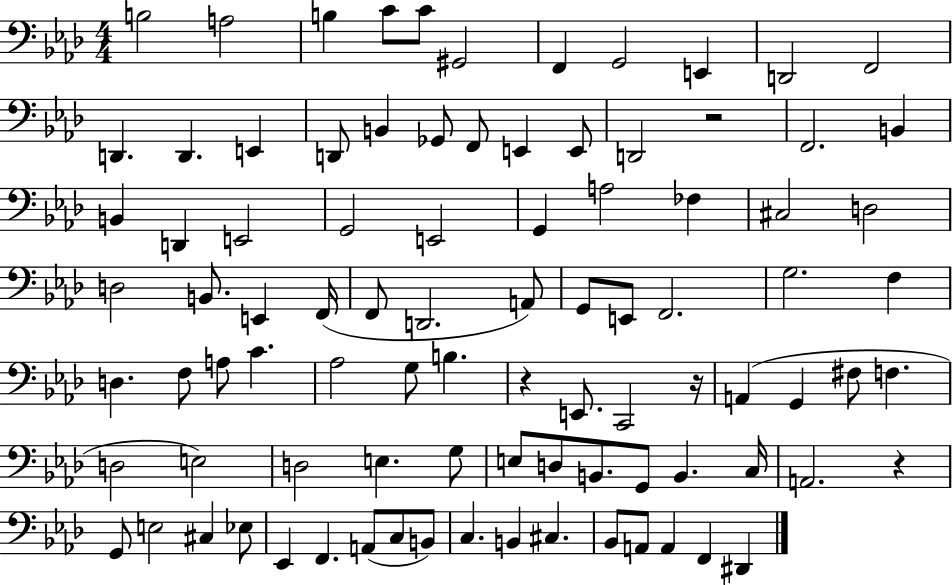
B3/h A3/h B3/q C4/e C4/e G#2/h F2/q G2/h E2/q D2/h F2/h D2/q. D2/q. E2/q D2/e B2/q Gb2/e F2/e E2/q E2/e D2/h R/h F2/h. B2/q B2/q D2/q E2/h G2/h E2/h G2/q A3/h Fb3/q C#3/h D3/h D3/h B2/e. E2/q F2/s F2/e D2/h. A2/e G2/e E2/e F2/h. G3/h. F3/q D3/q. F3/e A3/e C4/q. Ab3/h G3/e B3/q. R/q E2/e. C2/h R/s A2/q G2/q F#3/e F3/q. D3/h E3/h D3/h E3/q. G3/e E3/e D3/e B2/e. G2/e B2/q. C3/s A2/h. R/q G2/e E3/h C#3/q Eb3/e Eb2/q F2/q. A2/e C3/e B2/e C3/q. B2/q C#3/q. Bb2/e A2/e A2/q F2/q D#2/q